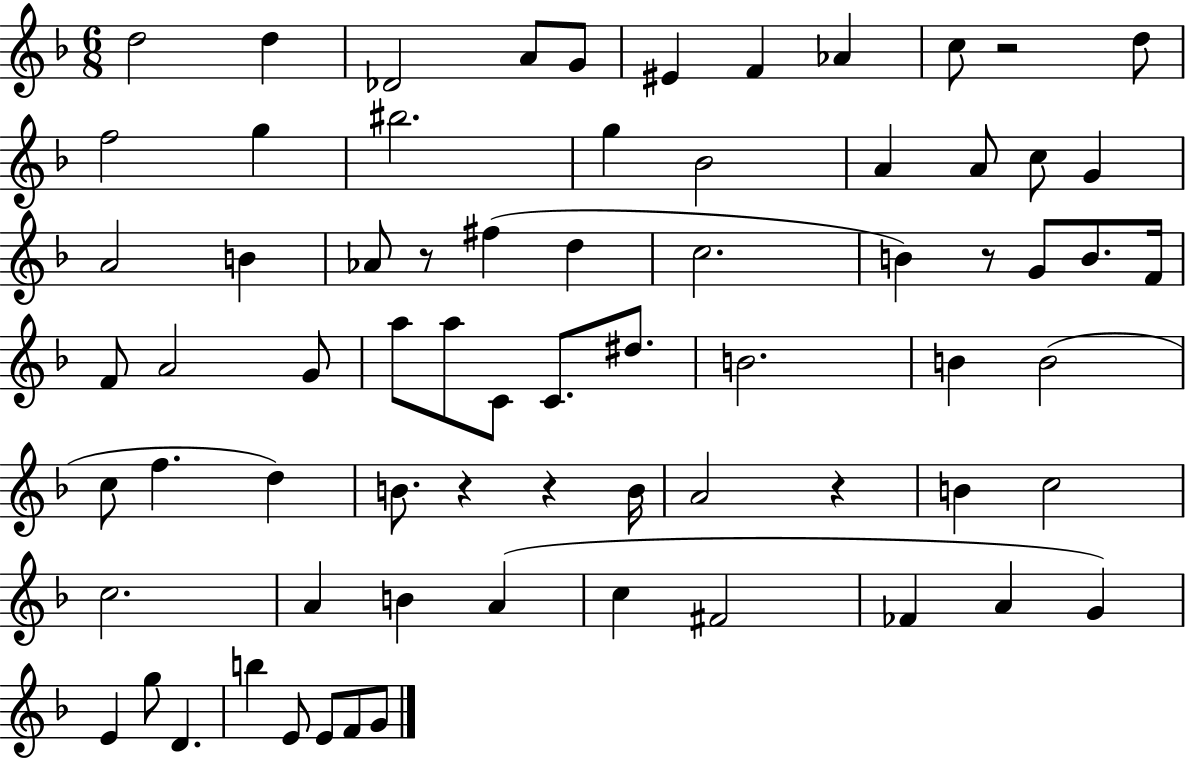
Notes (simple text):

D5/h D5/q Db4/h A4/e G4/e E#4/q F4/q Ab4/q C5/e R/h D5/e F5/h G5/q B#5/h. G5/q Bb4/h A4/q A4/e C5/e G4/q A4/h B4/q Ab4/e R/e F#5/q D5/q C5/h. B4/q R/e G4/e B4/e. F4/s F4/e A4/h G4/e A5/e A5/e C4/e C4/e. D#5/e. B4/h. B4/q B4/h C5/e F5/q. D5/q B4/e. R/q R/q B4/s A4/h R/q B4/q C5/h C5/h. A4/q B4/q A4/q C5/q F#4/h Fb4/q A4/q G4/q E4/q G5/e D4/q. B5/q E4/e E4/e F4/e G4/e